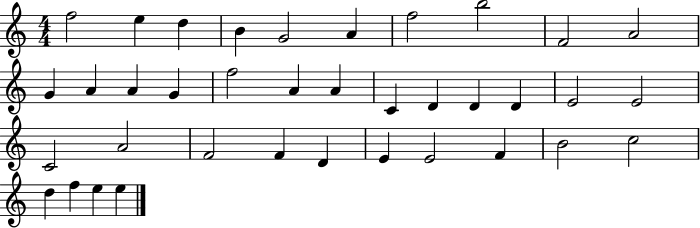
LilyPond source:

{
  \clef treble
  \numericTimeSignature
  \time 4/4
  \key c \major
  f''2 e''4 d''4 | b'4 g'2 a'4 | f''2 b''2 | f'2 a'2 | \break g'4 a'4 a'4 g'4 | f''2 a'4 a'4 | c'4 d'4 d'4 d'4 | e'2 e'2 | \break c'2 a'2 | f'2 f'4 d'4 | e'4 e'2 f'4 | b'2 c''2 | \break d''4 f''4 e''4 e''4 | \bar "|."
}